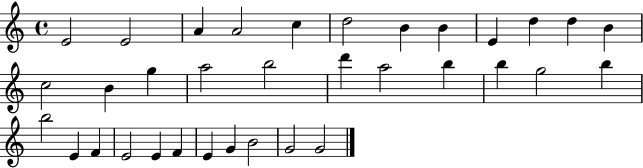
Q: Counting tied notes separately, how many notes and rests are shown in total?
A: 34